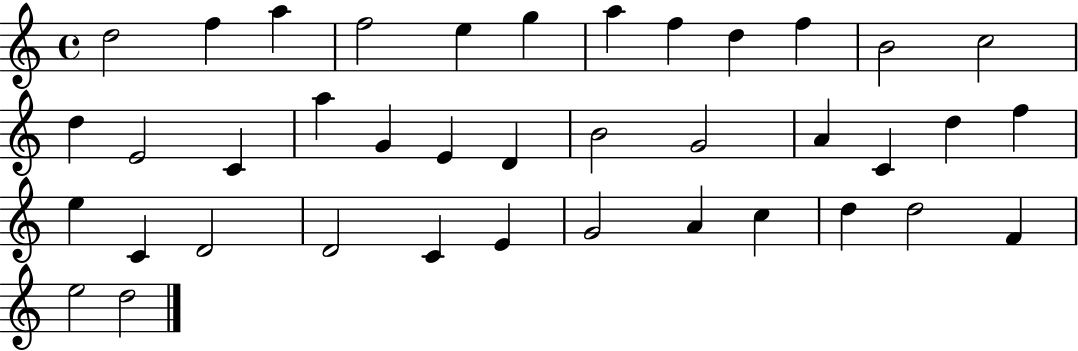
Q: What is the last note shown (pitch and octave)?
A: D5